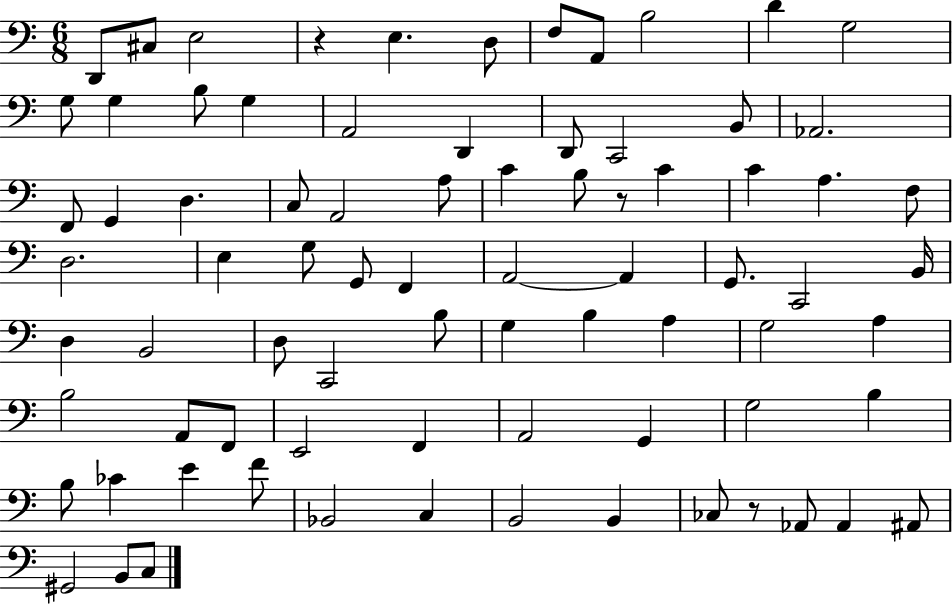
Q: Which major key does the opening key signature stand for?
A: C major